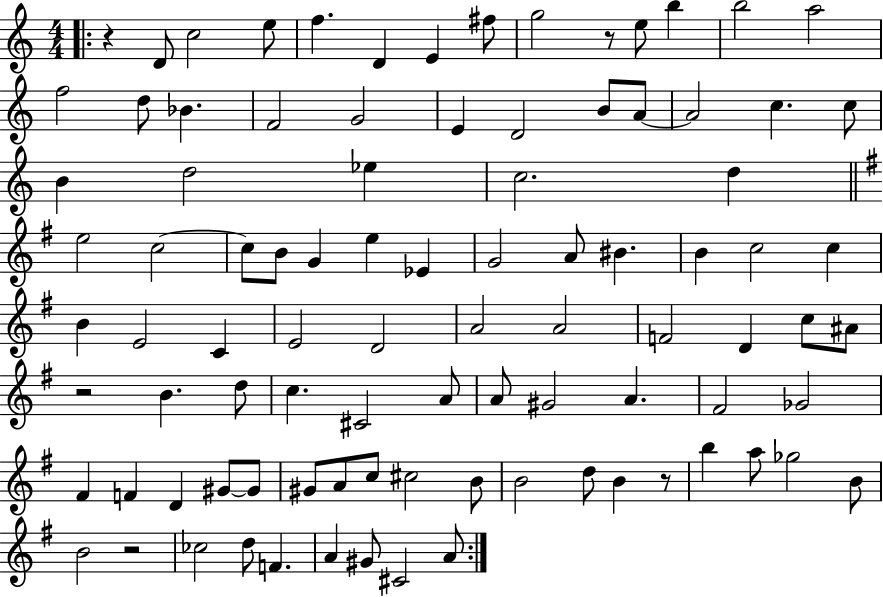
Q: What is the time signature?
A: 4/4